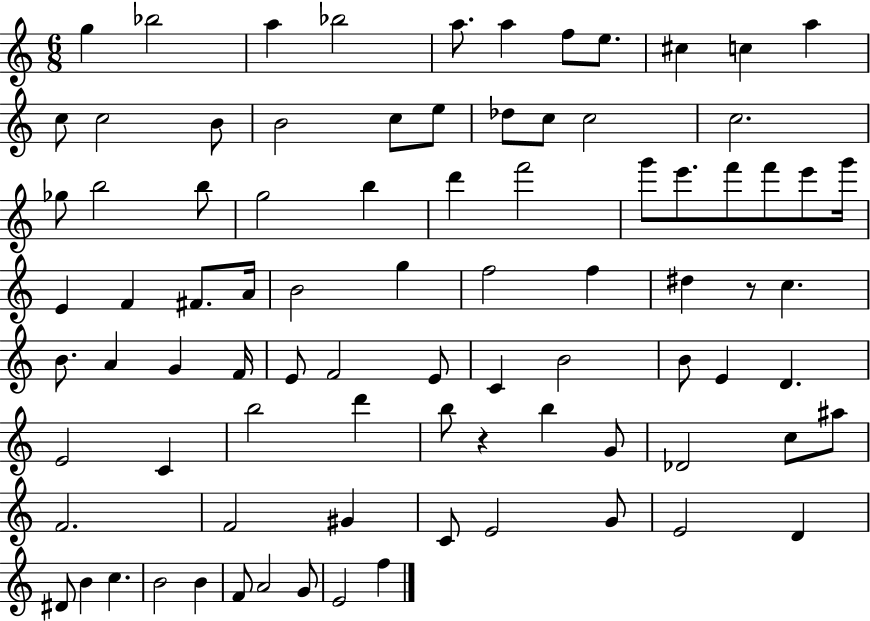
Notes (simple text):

G5/q Bb5/h A5/q Bb5/h A5/e. A5/q F5/e E5/e. C#5/q C5/q A5/q C5/e C5/h B4/e B4/h C5/e E5/e Db5/e C5/e C5/h C5/h. Gb5/e B5/h B5/e G5/h B5/q D6/q F6/h G6/e E6/e. F6/e F6/e E6/e G6/s E4/q F4/q F#4/e. A4/s B4/h G5/q F5/h F5/q D#5/q R/e C5/q. B4/e. A4/q G4/q F4/s E4/e F4/h E4/e C4/q B4/h B4/e E4/q D4/q. E4/h C4/q B5/h D6/q B5/e R/q B5/q G4/e Db4/h C5/e A#5/e F4/h. F4/h G#4/q C4/e E4/h G4/e E4/h D4/q D#4/e B4/q C5/q. B4/h B4/q F4/e A4/h G4/e E4/h F5/q